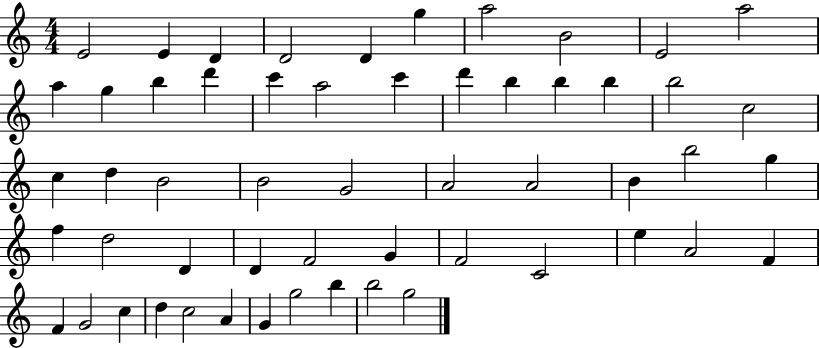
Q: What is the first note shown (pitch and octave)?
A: E4